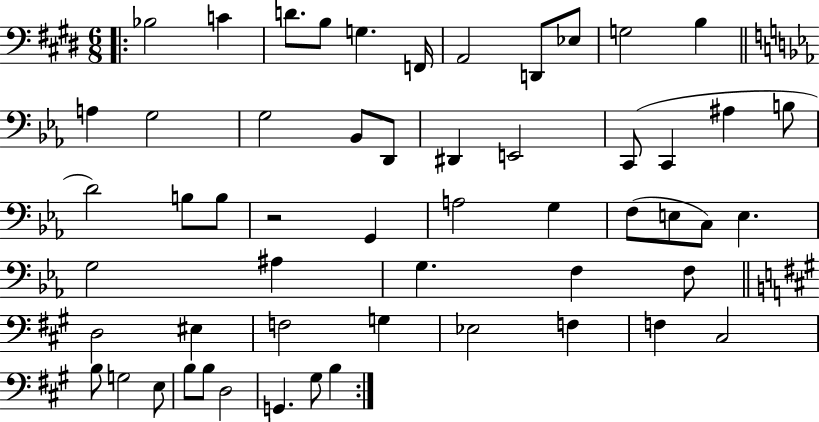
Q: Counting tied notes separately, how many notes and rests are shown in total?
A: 55